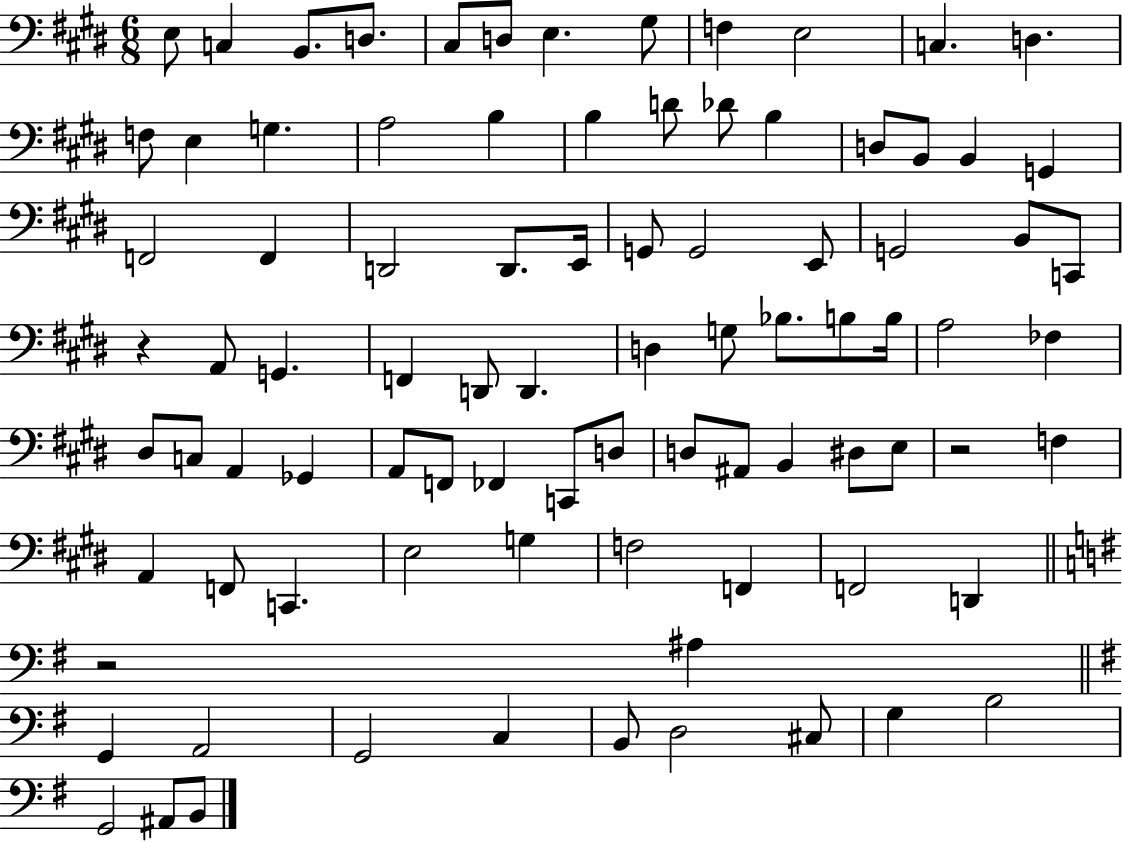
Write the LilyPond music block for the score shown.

{
  \clef bass
  \numericTimeSignature
  \time 6/8
  \key e \major
  e8 c4 b,8. d8. | cis8 d8 e4. gis8 | f4 e2 | c4. d4. | \break f8 e4 g4. | a2 b4 | b4 d'8 des'8 b4 | d8 b,8 b,4 g,4 | \break f,2 f,4 | d,2 d,8. e,16 | g,8 g,2 e,8 | g,2 b,8 c,8 | \break r4 a,8 g,4. | f,4 d,8 d,4. | d4 g8 bes8. b8 b16 | a2 fes4 | \break dis8 c8 a,4 ges,4 | a,8 f,8 fes,4 c,8 d8 | d8 ais,8 b,4 dis8 e8 | r2 f4 | \break a,4 f,8 c,4. | e2 g4 | f2 f,4 | f,2 d,4 | \break \bar "||" \break \key e \minor r2 ais4 | \bar "||" \break \key e \minor g,4 a,2 | g,2 c4 | b,8 d2 cis8 | g4 b2 | \break g,2 ais,8 b,8 | \bar "|."
}